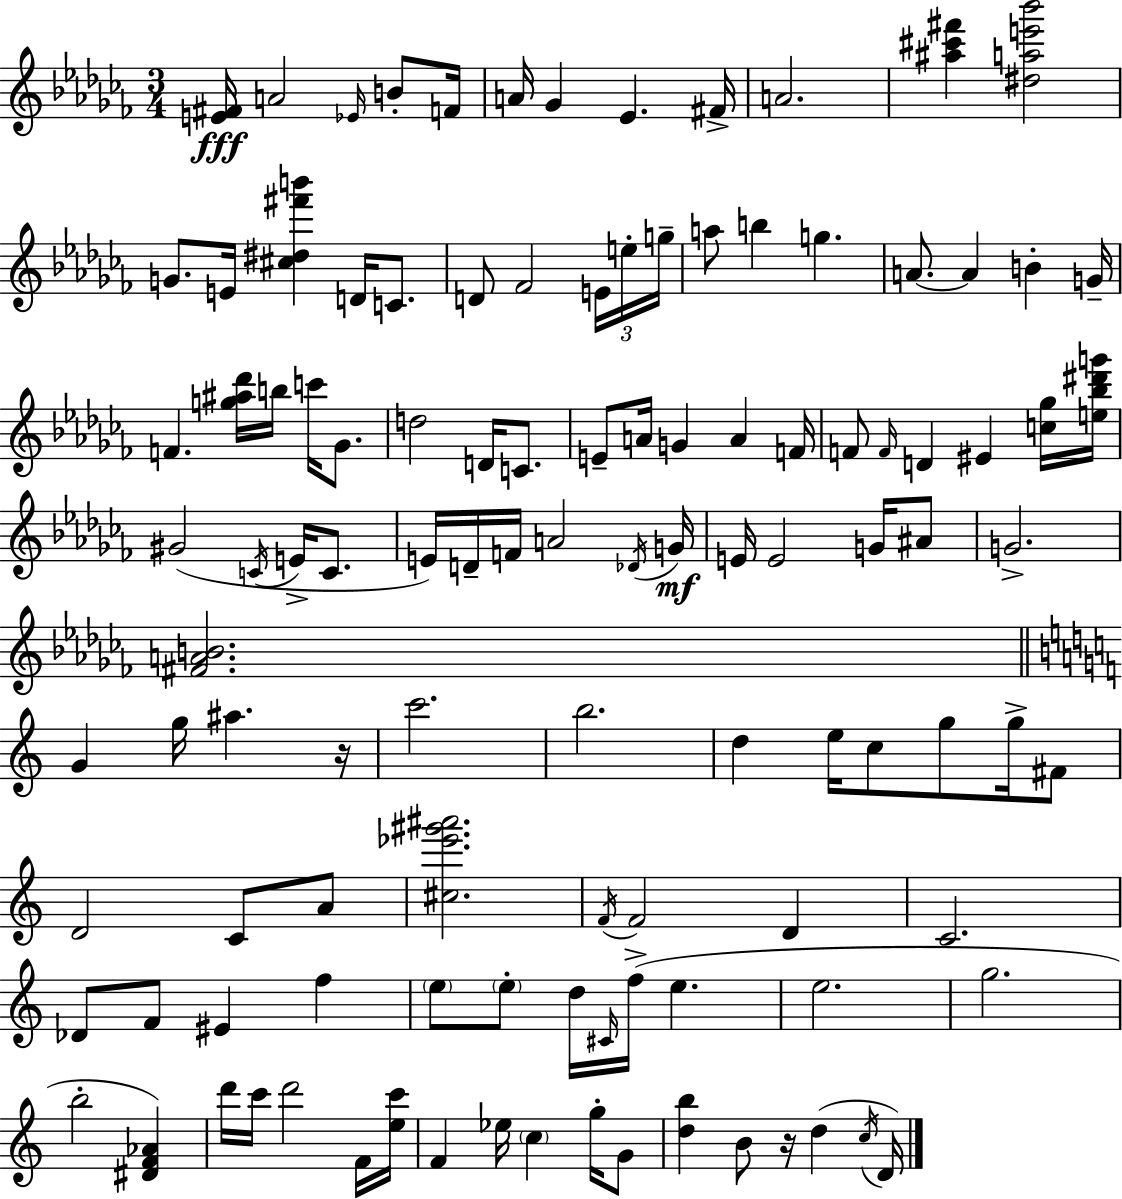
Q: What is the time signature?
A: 3/4